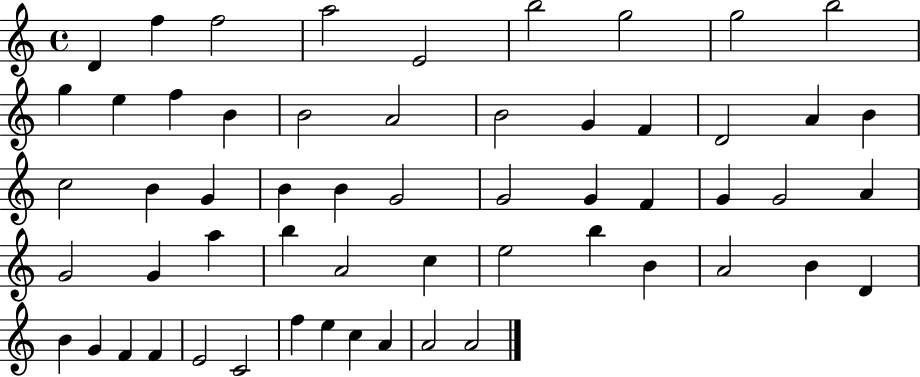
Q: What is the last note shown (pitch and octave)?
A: A4